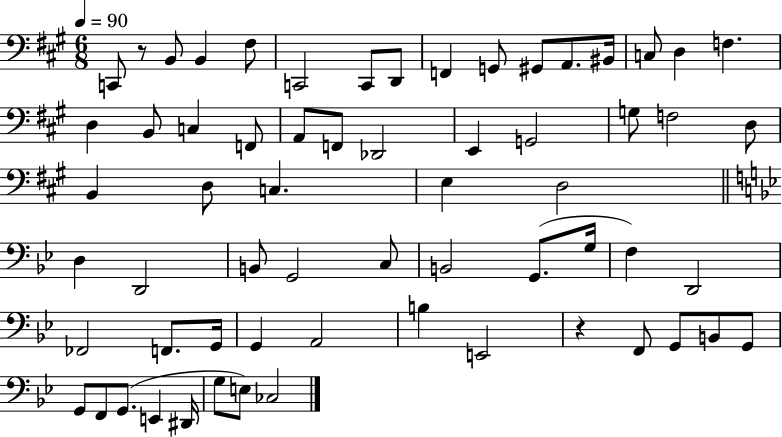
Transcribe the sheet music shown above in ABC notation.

X:1
T:
M:6/8
L:1/8
Q:1/4=90
K:A clef=bass
=C,, z B,, B,,2 F, | =C,,4 =C,, D,, | =F,,2 =G,, ^G,, A,,3/2 ^B,,/2 | =C, D,2 =F,3 |
D,2 B,, =C,2 =F,, | A,, =F,, _D,,4 | E,,2 =G,,4 | =G, =F,4 D, |
B,,2 D, =C,3 | E,2 D,4 ||
K:Bb clef=bass
D,2 D,,4 | =B,, G,,4 C, | =B,,4 (G,,3/2 G,/2 | F,2) D,,4 |
_F,,4 =F,,3/2 G,,/2 | G,,2 A,,4 | =B,2 =E,,4 | z2 F,, G,, =B,, G,, |
G,, F,, (G,,3/2 =E,,2 ^D,,/2 | G, =E,) _C,4 |]